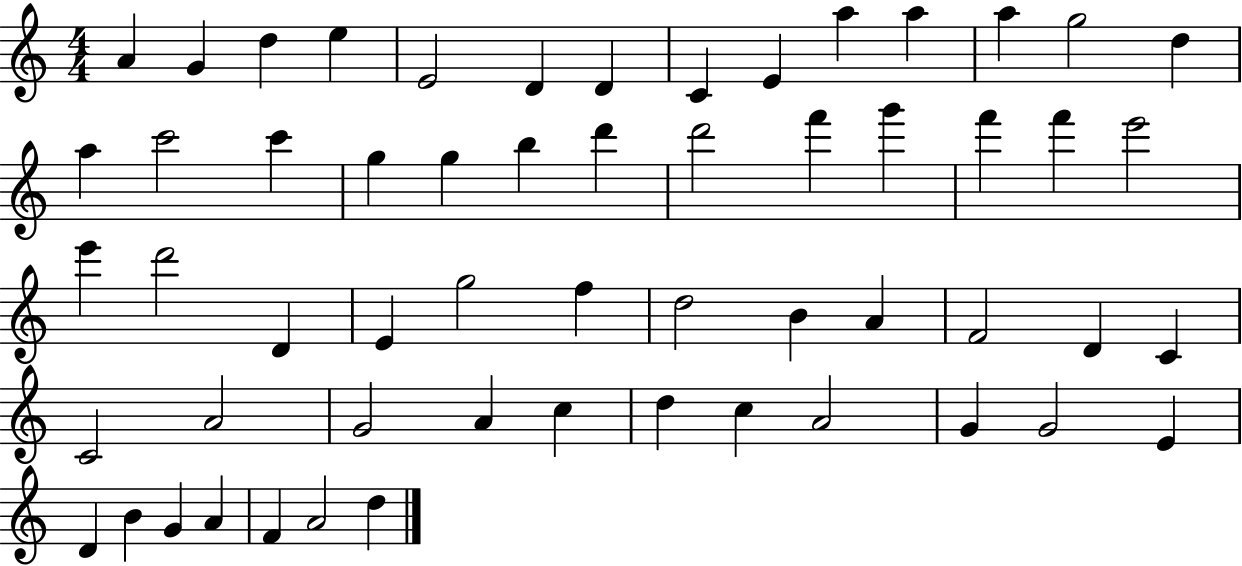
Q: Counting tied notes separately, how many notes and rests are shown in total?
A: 57